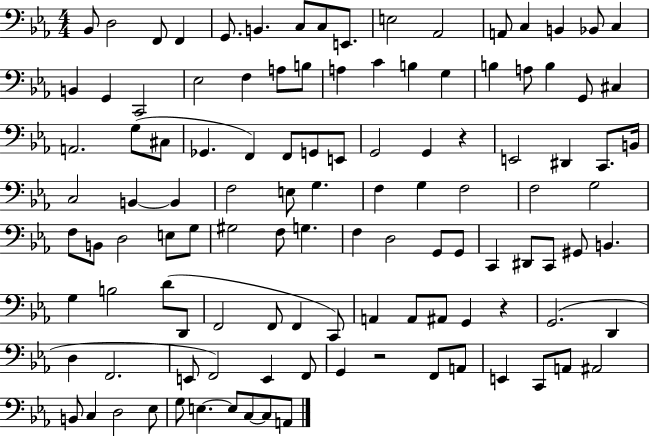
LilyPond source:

{
  \clef bass
  \numericTimeSignature
  \time 4/4
  \key ees \major
  bes,8 d2 f,8 f,4 | g,8. b,4. c8 c8 e,8. | e2 aes,2 | a,8 c4 b,4 bes,8 c4 | \break b,4 g,4 c,2 | ees2 f4 a8 b8 | a4 c'4 b4 g4 | b4 a8 b4 g,8 cis4 | \break a,2. g8( cis8 | ges,4. f,4) f,8 g,8 e,8 | g,2 g,4 r4 | e,2 dis,4 c,8. b,16 | \break c2 b,4~ b,4 | f2 e8 g4. | f4 g4 f2 | f2 g2 | \break f8 b,8 d2 e8 g8 | gis2 f8 g4. | f4 d2 g,8 g,8 | c,4 dis,8 c,8 gis,8 b,4. | \break g4 b2 d'8( d,8 | f,2 f,8 f,4 c,8) | a,4 a,8 ais,8 g,4 r4 | g,2.( d,4 | \break d4 f,2. | e,8 f,2) e,4 f,8 | g,4 r2 f,8 a,8 | e,4 c,8 a,8 ais,2 | \break b,8 c4 d2 ees8 | g8 e4.~ e8 c8~ c8 a,8 | \bar "|."
}